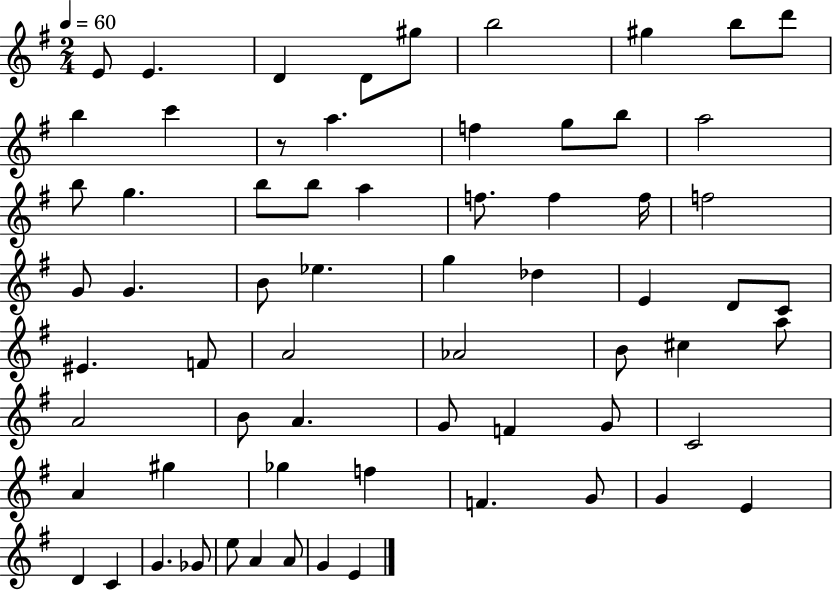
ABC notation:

X:1
T:
M:2/4
L:1/8
Q:1/4=60
K:G
E E3 | D2 D ^g | b4 | ^g2 b d' |
b2 c'2 | z a3 | =f2 g b | a4 |
b g3 | b b a2 | =f3/2 =f2 =f/2 | =f4 |
G G3 | B _e3 | g2 _d2 | E2 D C |
^E3 =F | A4 | _A4 | B ^c2 a |
A4 | B A3 | G =F2 G | C4 |
A2 ^g2 | _g2 =f2 | =F3 G | G2 E2 |
D2 C2 | G3 _G | e A2 A | G2 E2 |]